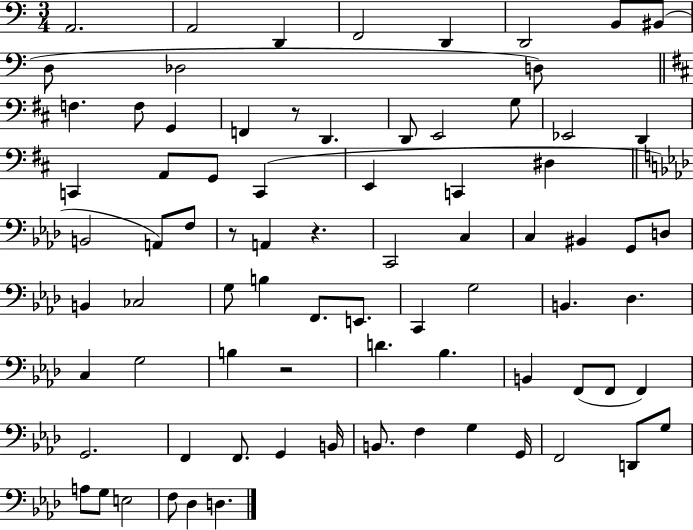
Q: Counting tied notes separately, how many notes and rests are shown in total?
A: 79